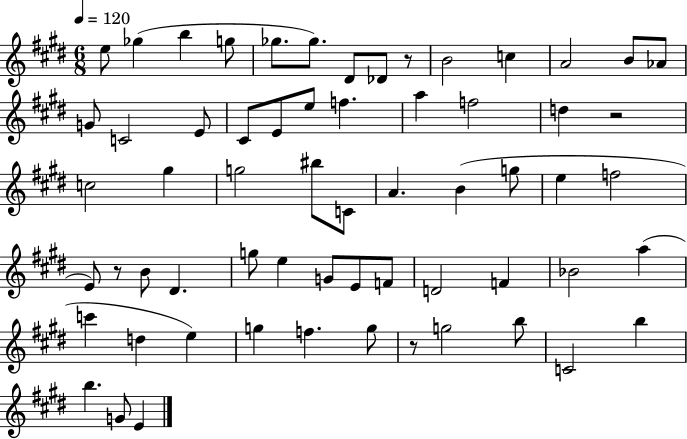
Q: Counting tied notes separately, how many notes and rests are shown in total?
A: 62